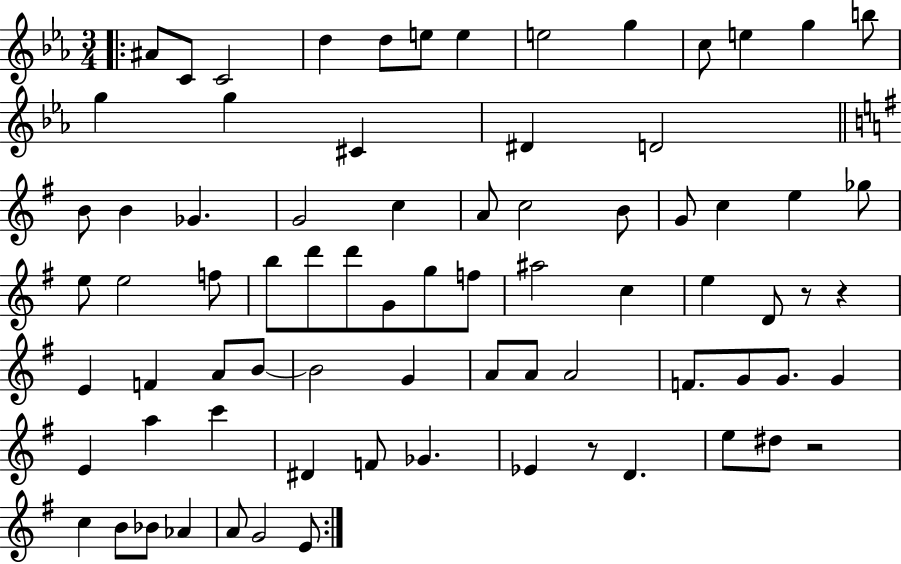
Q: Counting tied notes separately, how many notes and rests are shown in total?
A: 77